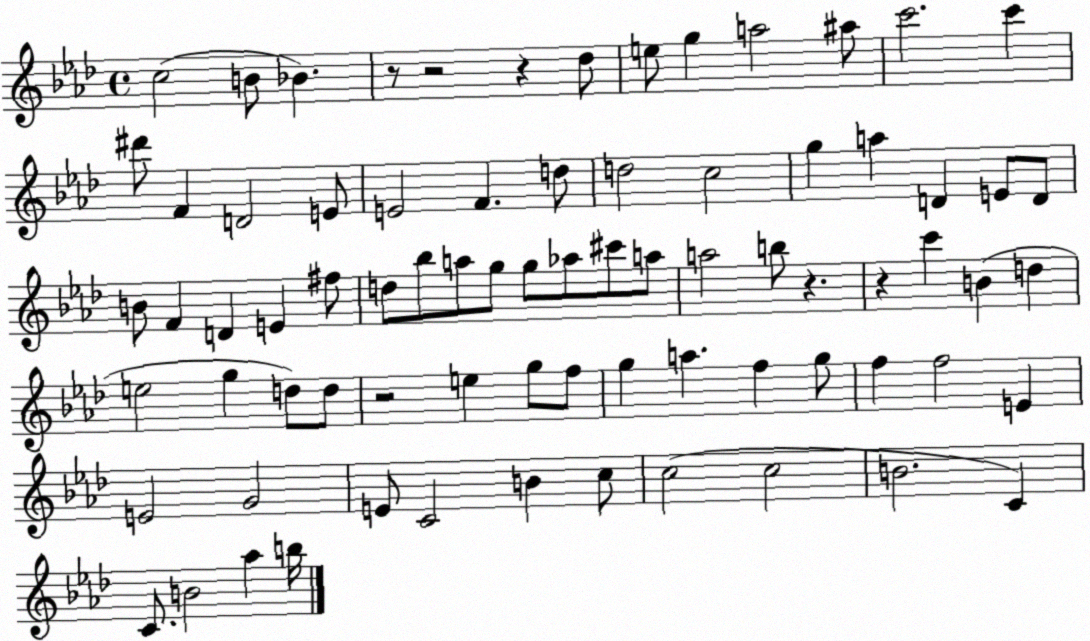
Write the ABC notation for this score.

X:1
T:
M:C
L:1/8
K:Ab
(c4 =B _B3) | z z4 z2 d | =e g2 =a4 ^a | c'6 c'2 |
^d' F2 =D4 =E | =E4 F3 =d | =d4 c4 | g2 =a2 =D2 =E =D |
=B F2 =D2 =E2 ^f | =d b =a g g _a ^c' =a | =a4 =b z3 | z2 c'2 (=B2 =d2 |
=e4 g2 =d) =d | z4 =e2 g f | g2 =a3 f2 g | f2 f4 =E2 |
=E4 G4 | =E C4 =B2 c | (c4 c4 | =B6 C2) |
C3/2 =B4 a2 =b/2 |]